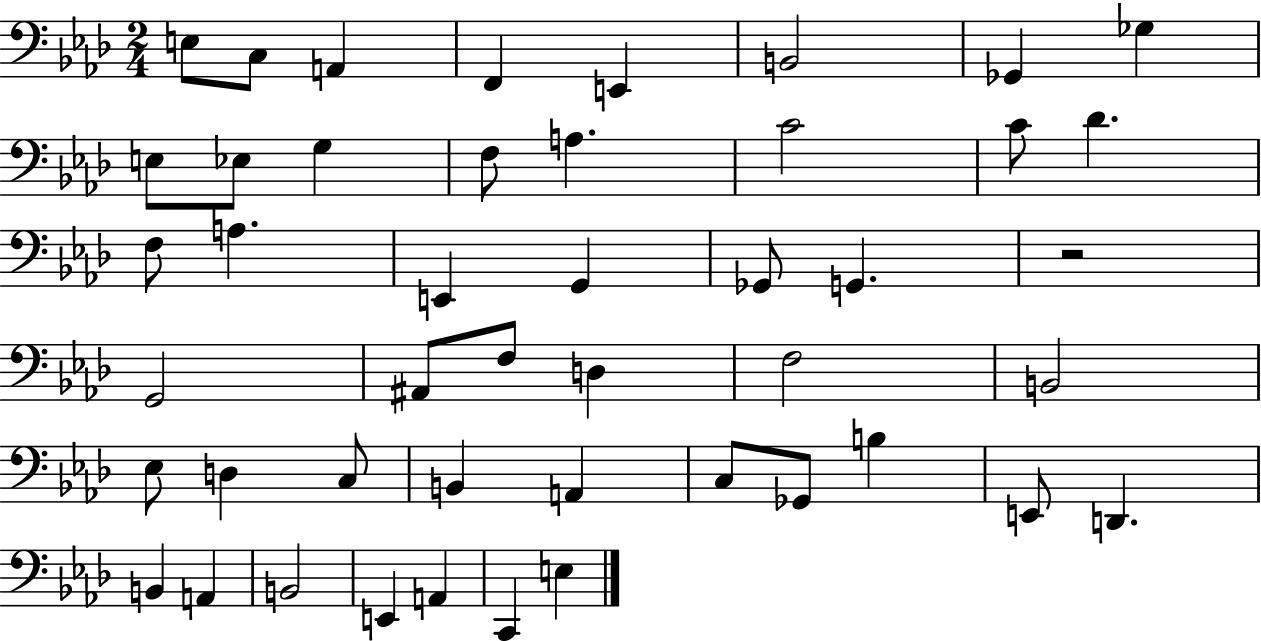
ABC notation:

X:1
T:
M:2/4
L:1/8
K:Ab clef=bass
=E, C, =A,,2 | F,,2 =E,,2 | =B,,4 | _G,,2 _G,2 |
=E, _E, G,2 | F, =A,3 | C4 | C D3 |
F, =A,3 | =E,,2 G,,2 | _G,, =G,,3 | z4 |
G,,4 | ^A,, F, =D,2 | F,4 | =B,,4 |
E, =D,2 C, | =B,,2 =A,,2 | C, _G,, =B,2 | =E,, =D,,3 |
=B,,2 =A,,2 | =B,,4 | =E,,2 =A,,2 | C,,2 =E,2 |]